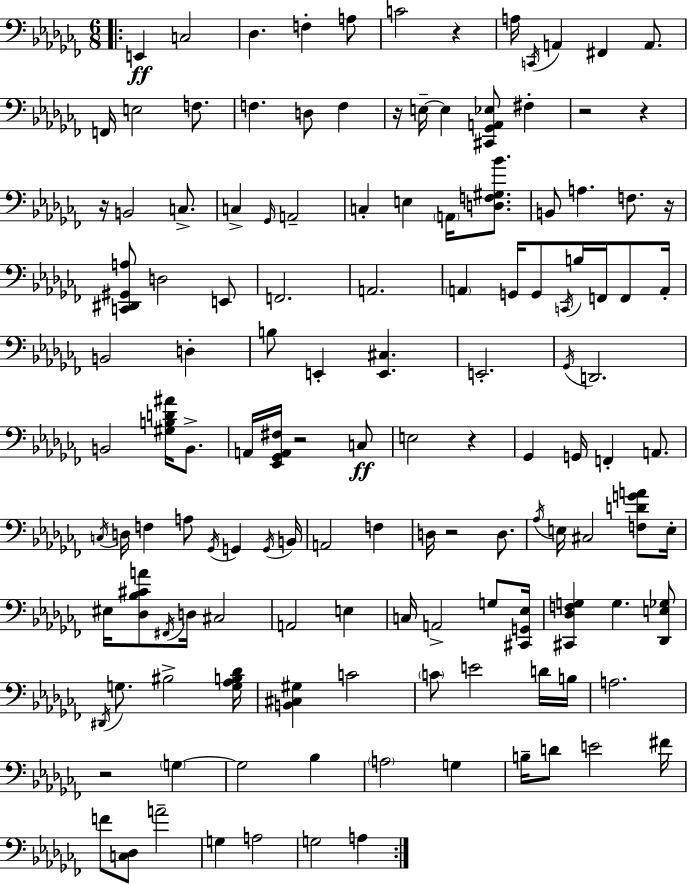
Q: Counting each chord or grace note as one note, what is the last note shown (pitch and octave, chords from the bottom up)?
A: A3